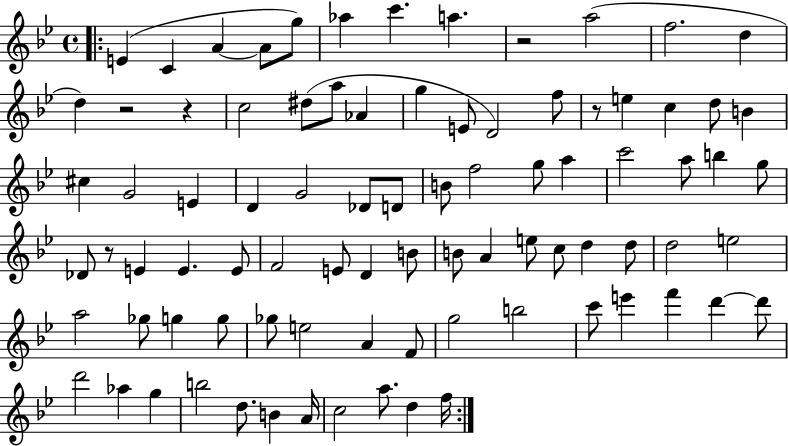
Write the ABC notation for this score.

X:1
T:
M:C
L:1/8
K:Bb
|: (=E2 C2 A2- A g) | _a2 c'3 =a3 | z4 (a4 | f6 d2 |
d2) z4 z2 | c4 (^d a _A2 | g2 =E D4) f | z =e2 c2 d =B2 |
^c2 G4 =E2 | D2 G4 _D =D | =B f4 g a2 | c'4 a =b2 g |
_D z =E2 =E3 =E | F4 =E D2 =B | =B A2 =e c d2 d | d4 =e4 |
a4 _g =g2 =g | _g =e4 A2 F | g4 =b4 | c' =e'2 f'2 d'2- d' |
d'4 _a2 g2 | =b4 d3/2 =B2 A/2 | c4 a3/2 d2 f/2 :|